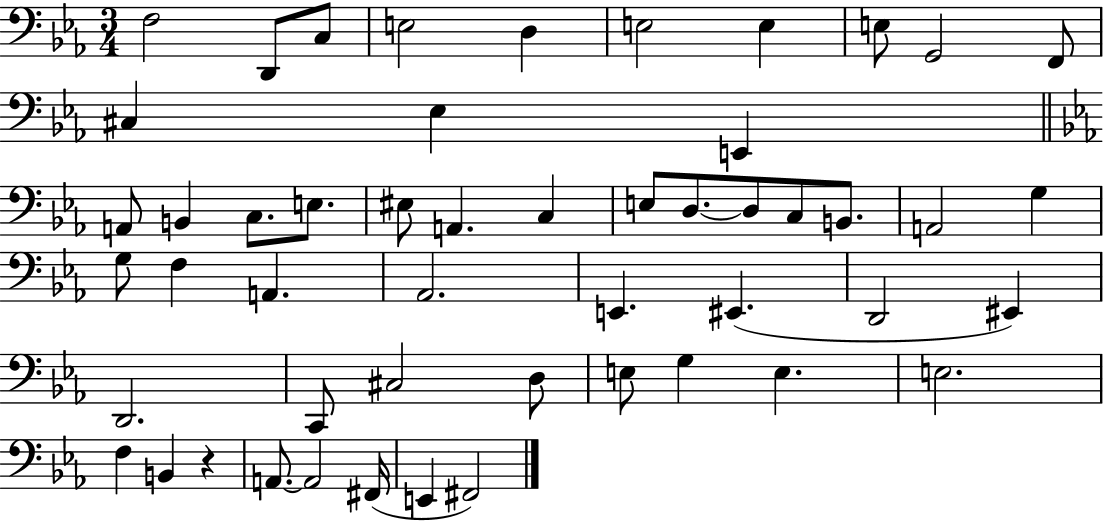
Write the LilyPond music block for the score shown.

{
  \clef bass
  \numericTimeSignature
  \time 3/4
  \key ees \major
  f2 d,8 c8 | e2 d4 | e2 e4 | e8 g,2 f,8 | \break cis4 ees4 e,4 | \bar "||" \break \key c \minor a,8 b,4 c8. e8. | eis8 a,4. c4 | e8 d8.~ d8 c8 b,8. | a,2 g4 | \break g8 f4 a,4. | aes,2. | e,4. eis,4.( | d,2 eis,4) | \break d,2. | c,8 cis2 d8 | e8 g4 e4. | e2. | \break f4 b,4 r4 | a,8.~ a,2 fis,16( | e,4 fis,2) | \bar "|."
}